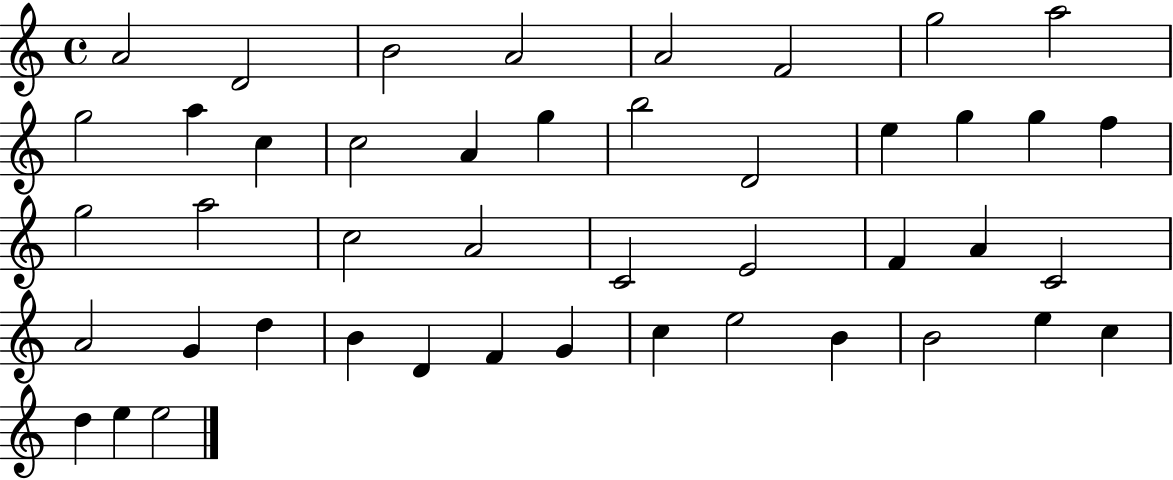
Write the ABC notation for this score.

X:1
T:
M:C
L:1/8
K:C
A4 D4 | B4 A4 | A4 F4 | g4 a4 |
g4 a2 c2 | c4 A2 g2 | b4 D4 | e2 g2 g2 f2 |
g4 a4 | c4 A4 | C4 E4 | F2 A2 C4 |
A4 G2 d2 | B2 D2 F2 G2 | c2 e4 B2 | B4 e2 c2 |
d2 e2 e4 |]